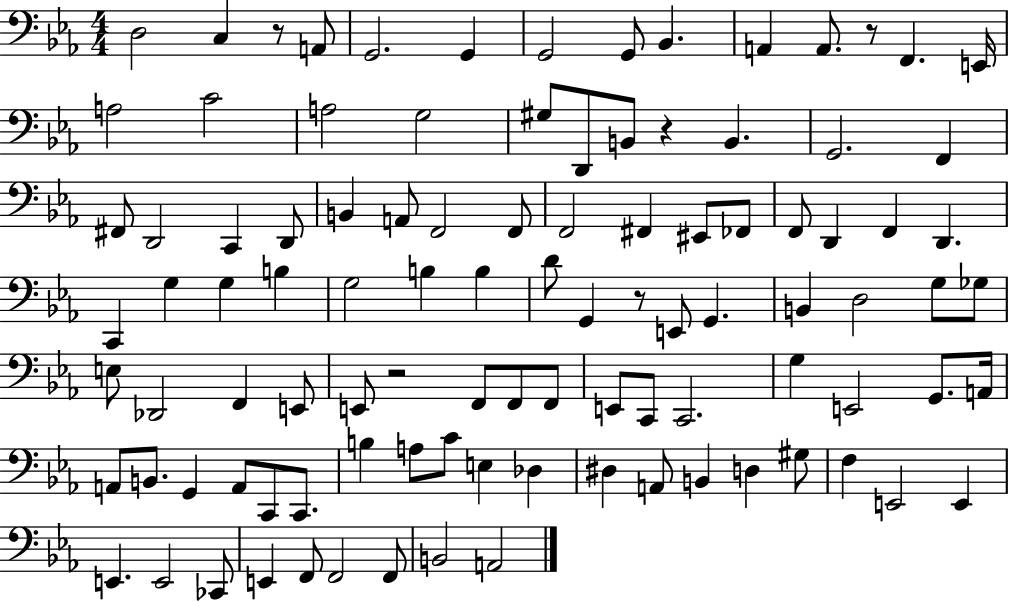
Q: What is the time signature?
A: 4/4